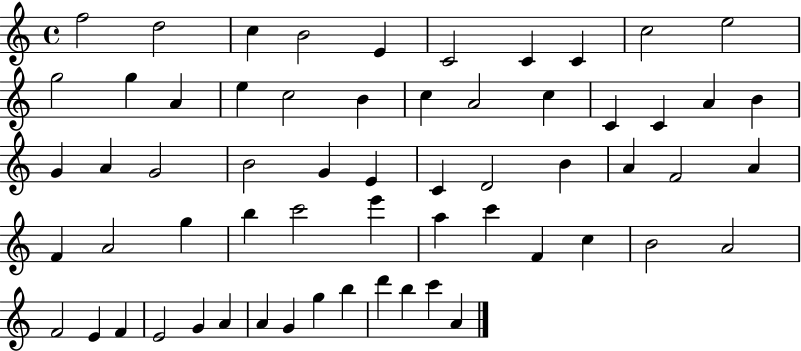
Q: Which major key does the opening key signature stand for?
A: C major